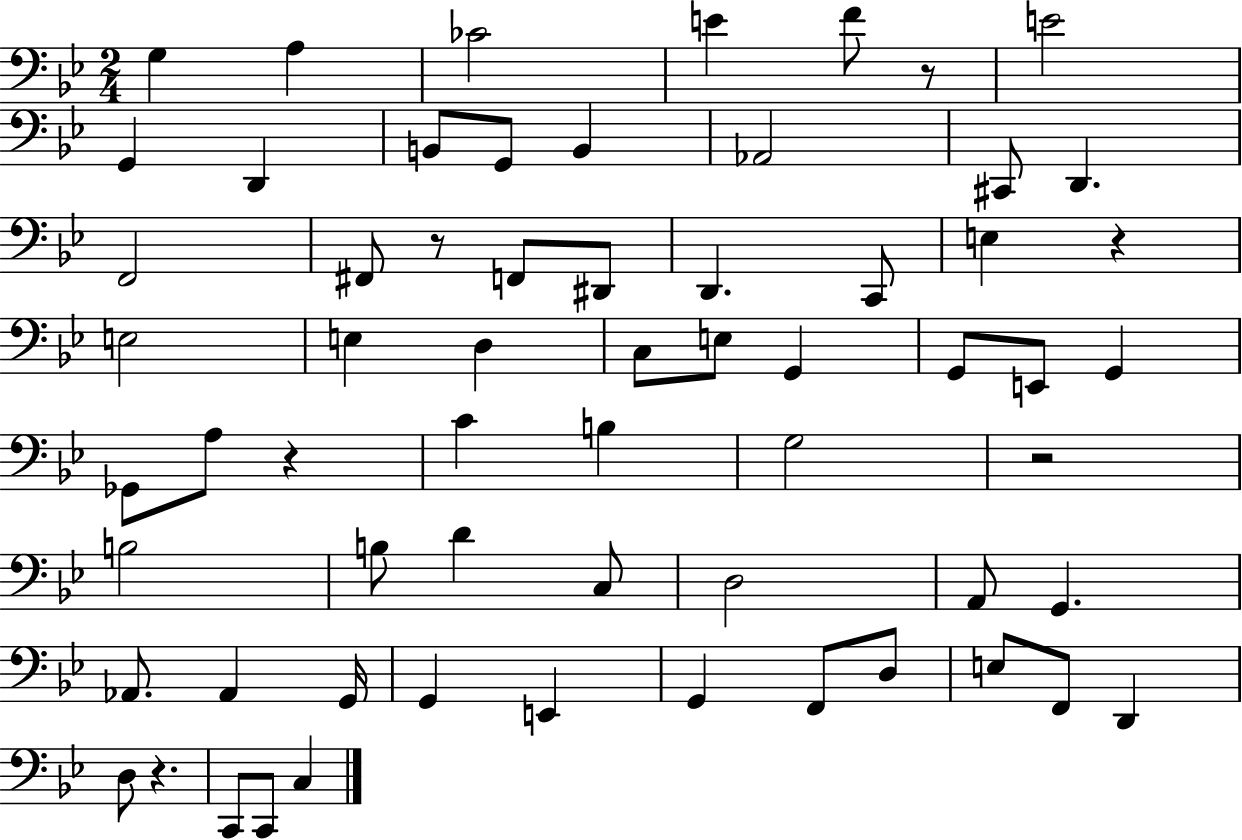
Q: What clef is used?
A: bass